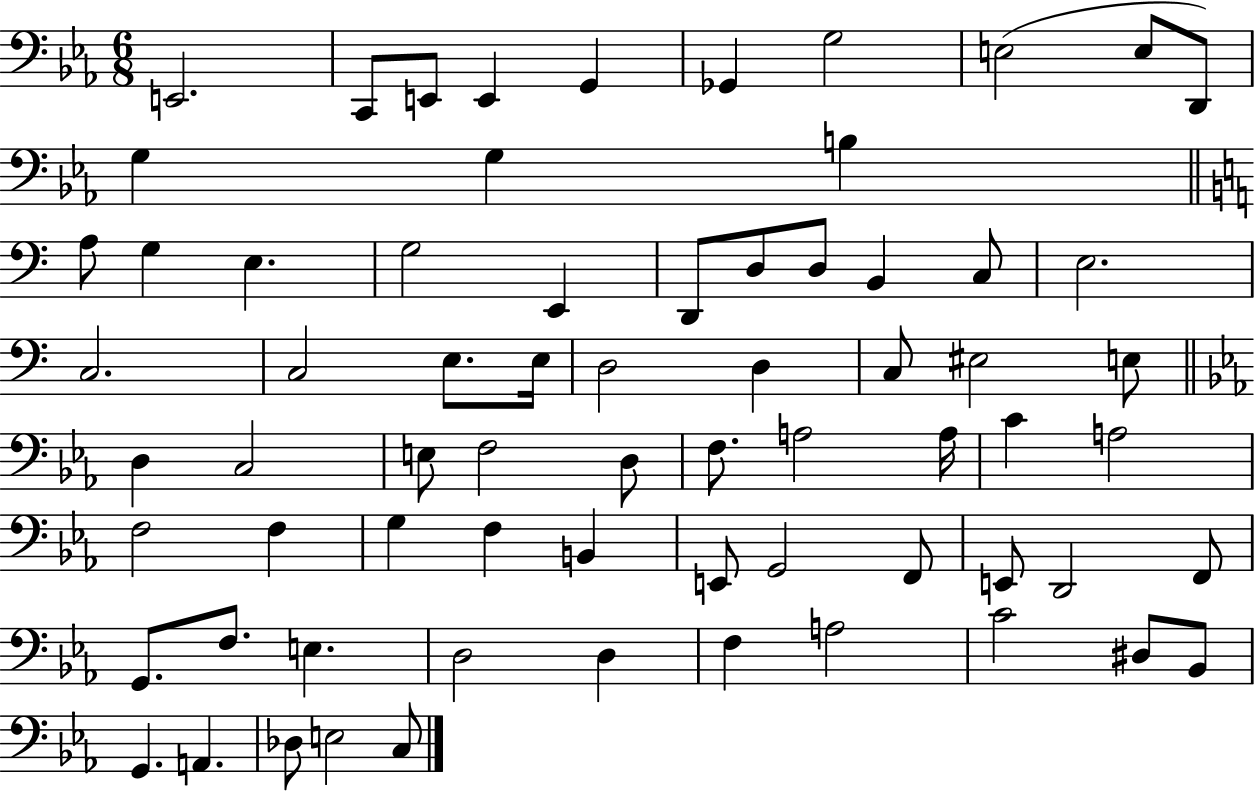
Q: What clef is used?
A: bass